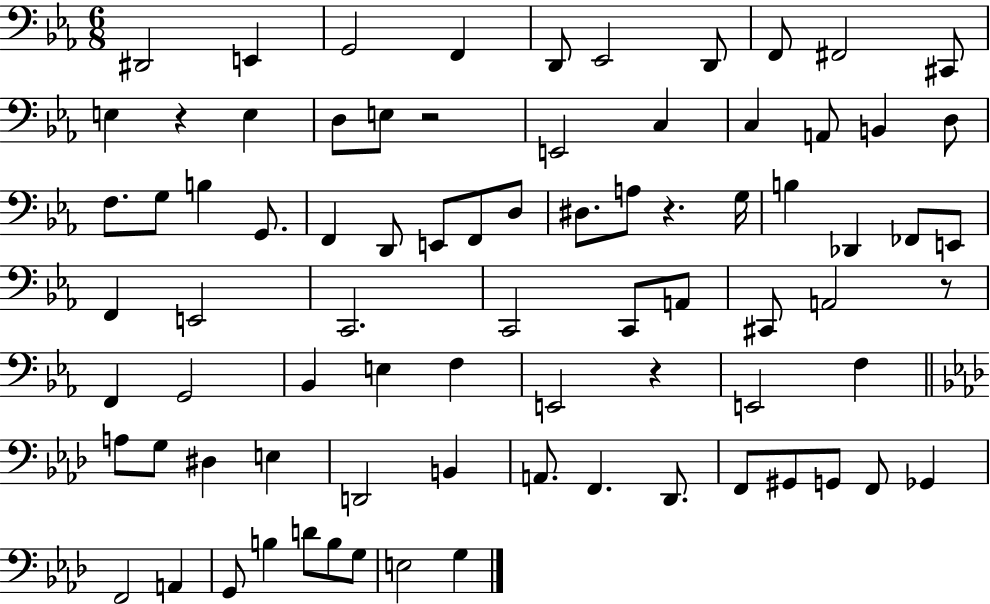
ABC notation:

X:1
T:
M:6/8
L:1/8
K:Eb clef=bass
^D,,4 =E,,2 | G,,4 F,,2 | D,, E,,4 D,, | F,, ^F,,4 ^C,, |
=E,2 z2 =E,2 | D, =E, z4 | =E,,4 C,2 | C,2 =A,, =B,,2 D, |
F,3/2 G, =B,2 G,,3/2 | F,,2 D,, =E,, F,, D, | ^D,3/2 =A, z3 G,/2 | =B,2 _D,,2 _F,, =E,, |
F,,2 =E,,4 | C,,6 | C,,4 C,, =A,, | ^C,, =A,,4 z |
F,,2 G,,4 | B,,2 =E,2 F,2 | =E,,4 z2 | =E,,4 F,2 ||
K:Fm clef=bass
=A, G, ^D,2 =E,2 | =D,,4 =B,,2 | =A,,3/2 F,,3 D,,3/2 | F,, ^G,, =G,, F,, _G,,2 |
F,,4 =A,,2 | G,, =B,2 =D =B, G, | =E,4 G,2 |]